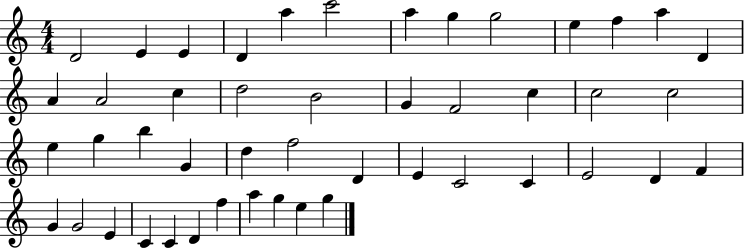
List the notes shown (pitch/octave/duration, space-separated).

D4/h E4/q E4/q D4/q A5/q C6/h A5/q G5/q G5/h E5/q F5/q A5/q D4/q A4/q A4/h C5/q D5/h B4/h G4/q F4/h C5/q C5/h C5/h E5/q G5/q B5/q G4/q D5/q F5/h D4/q E4/q C4/h C4/q E4/h D4/q F4/q G4/q G4/h E4/q C4/q C4/q D4/q F5/q A5/q G5/q E5/q G5/q